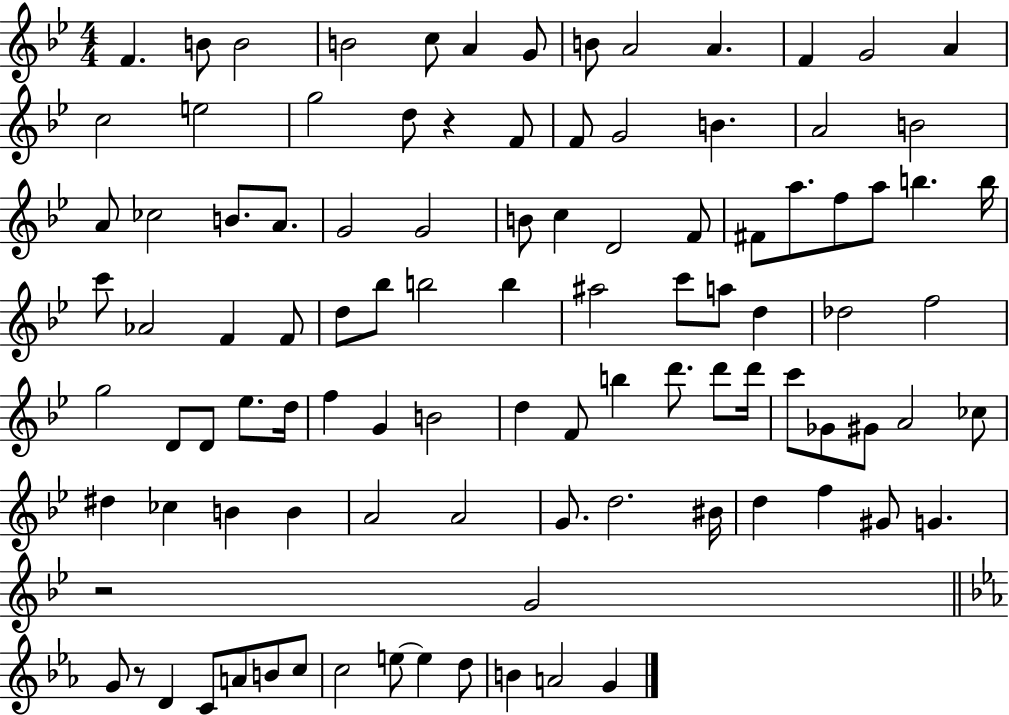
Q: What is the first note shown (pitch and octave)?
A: F4